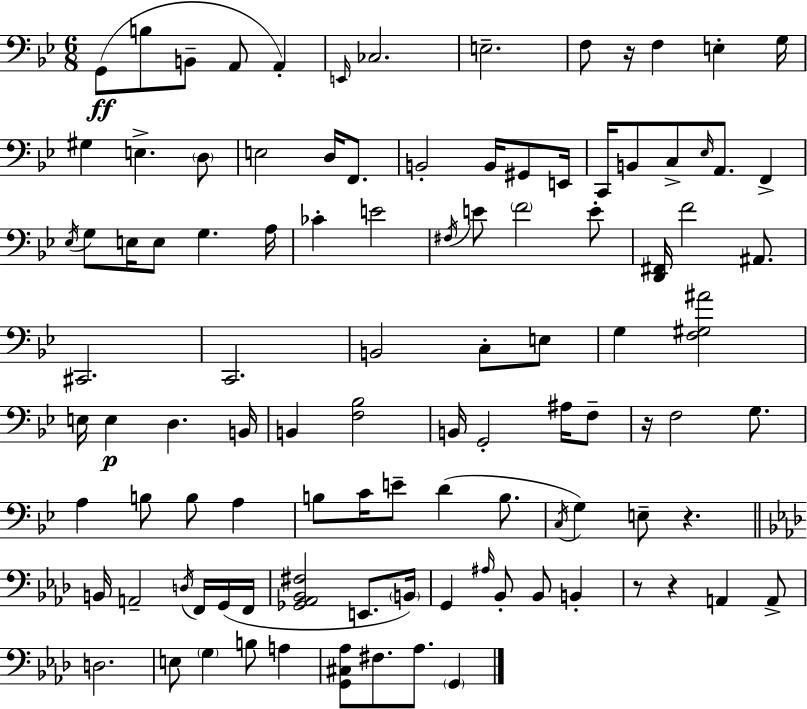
X:1
T:
M:6/8
L:1/8
K:Gm clef=bass
(!ff!G,, =B, !tenuto!=B,, A,, .A,,2) | {=E,,/2} _C,6 | !tenuto!=E,6 | F, z/2 F,2 .=E,2 G,/2 |
^G,2 !accent!=E,3 D, | =E,4 D,/2 F,,3/2 | .=B,,4 =B,,/2 ^G,, =E,,/2 | C,,/2 =B,, !accent!C, {E,/2} A,,3/2 !accent!F,,2 |
{/E,/2} G, =E,/2 =E, G,3 A,/2 | ._C2 =E4 | {/^F,/2} =E =F4 .=E | [D,,^F,,]/2 =F4 ^A,,3/2 |
^C,,6 | C,,6 | =B,,4 .C, =E, | G,2 [F,^G,^A]4 |
=E,/2 !p!=E,2 D,3 =B,,/2 | =B,,2 [F,_B,]4 | =B,,/2 .G,,4 ^A,/2 !tenuto!F, | z/2 F,4 G,3/2 |
A,2 =B, =B, A,2 | =B, C/2 !tenuto!=E (D2 =B,3/2 | {/C,/2} G,2) !tenuto!=E, z3 ||
K:Ab clef=bass
=B,,/2 !tenuto!=A,,4 {/=D,/2} F,,/2 (G,,/2 F,,/2 | [_G,,A,,B,,^F,]4 =E,,3/2 =B,,/2) | G,,2 {^A,/2} .B,, B,, .=B,,2 | z z2 =A,,2 !accent!=A,, |
=D,6 | =E, G,2 =B, =A,2 | [G,,^C,A,] ^F,3/2 A,3/2 G,,2 |]